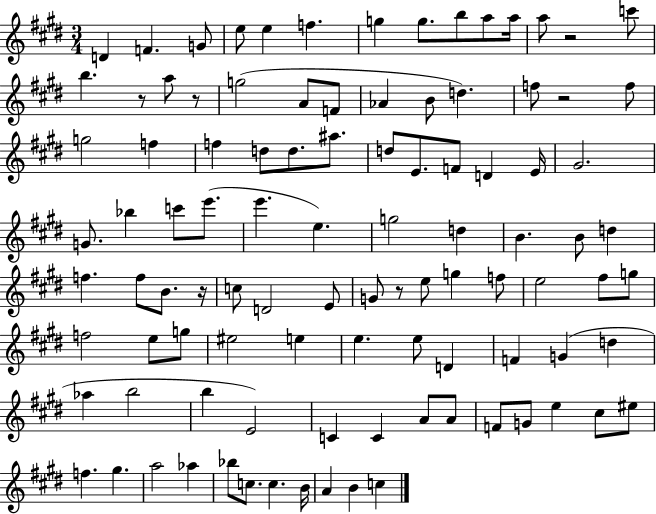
D4/q F4/q. G4/e E5/e E5/q F5/q. G5/q G5/e. B5/e A5/e A5/s A5/e R/h C6/e B5/q. R/e A5/e R/e G5/h A4/e F4/e Ab4/q B4/e D5/q. F5/e R/h F5/e G5/h F5/q F5/q D5/e D5/e. A#5/e. D5/e E4/e. F4/e D4/q E4/s G#4/h. G4/e. Bb5/q C6/e E6/e. E6/q. E5/q. G5/h D5/q B4/q. B4/e D5/q F5/q. F5/e B4/e. R/s C5/e D4/h E4/e G4/e R/e E5/e G5/q F5/e E5/h F#5/e G5/e F5/h E5/e G5/e E#5/h E5/q E5/q. E5/e D4/q F4/q G4/q D5/q Ab5/q B5/h B5/q E4/h C4/q C4/q A4/e A4/e F4/e G4/e E5/q C#5/e E#5/e F5/q. G#5/q. A5/h Ab5/q Bb5/e C5/e. C5/q. B4/s A4/q B4/q C5/q